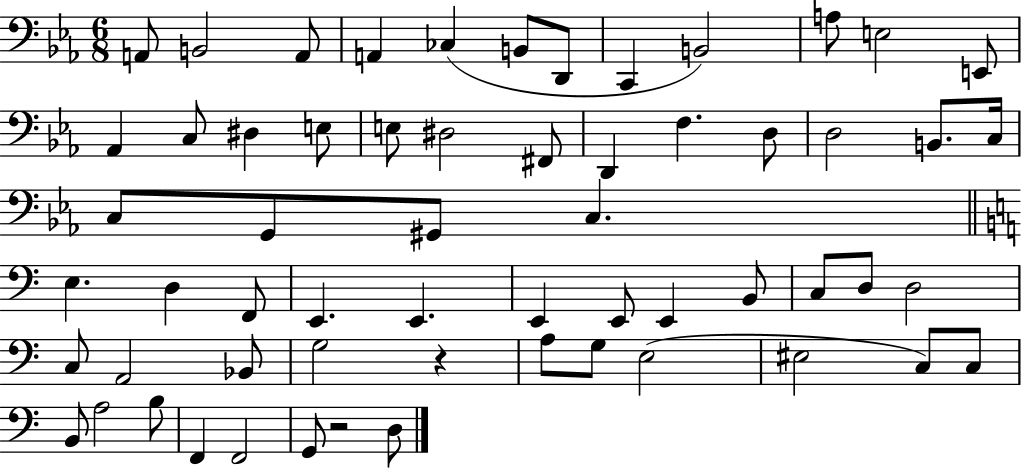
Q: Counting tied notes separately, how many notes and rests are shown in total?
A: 60